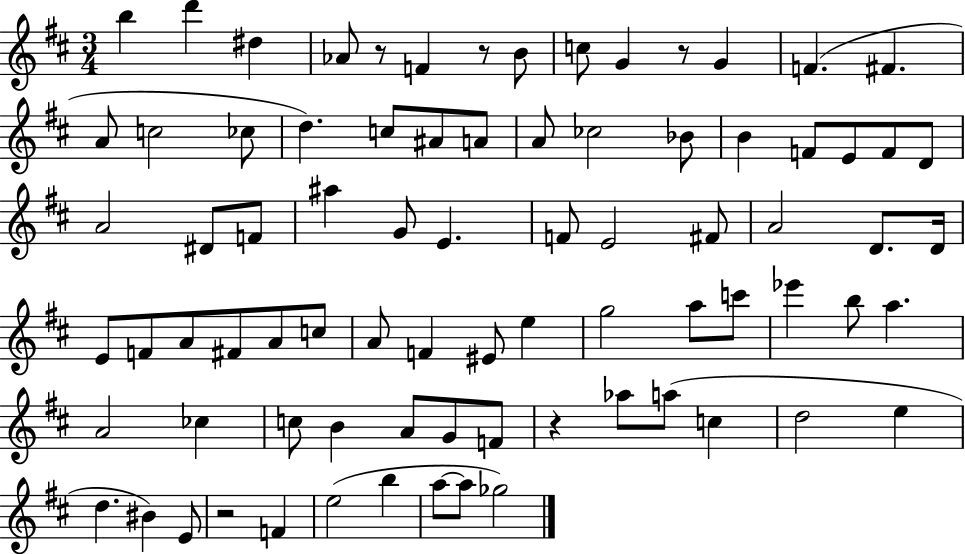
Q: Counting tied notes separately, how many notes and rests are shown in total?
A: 80